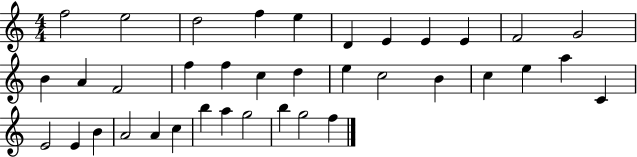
{
  \clef treble
  \numericTimeSignature
  \time 4/4
  \key c \major
  f''2 e''2 | d''2 f''4 e''4 | d'4 e'4 e'4 e'4 | f'2 g'2 | \break b'4 a'4 f'2 | f''4 f''4 c''4 d''4 | e''4 c''2 b'4 | c''4 e''4 a''4 c'4 | \break e'2 e'4 b'4 | a'2 a'4 c''4 | b''4 a''4 g''2 | b''4 g''2 f''4 | \break \bar "|."
}